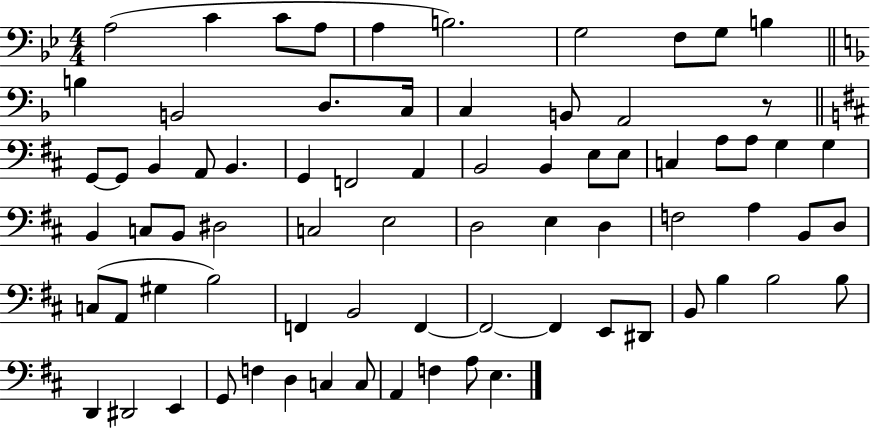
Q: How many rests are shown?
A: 1